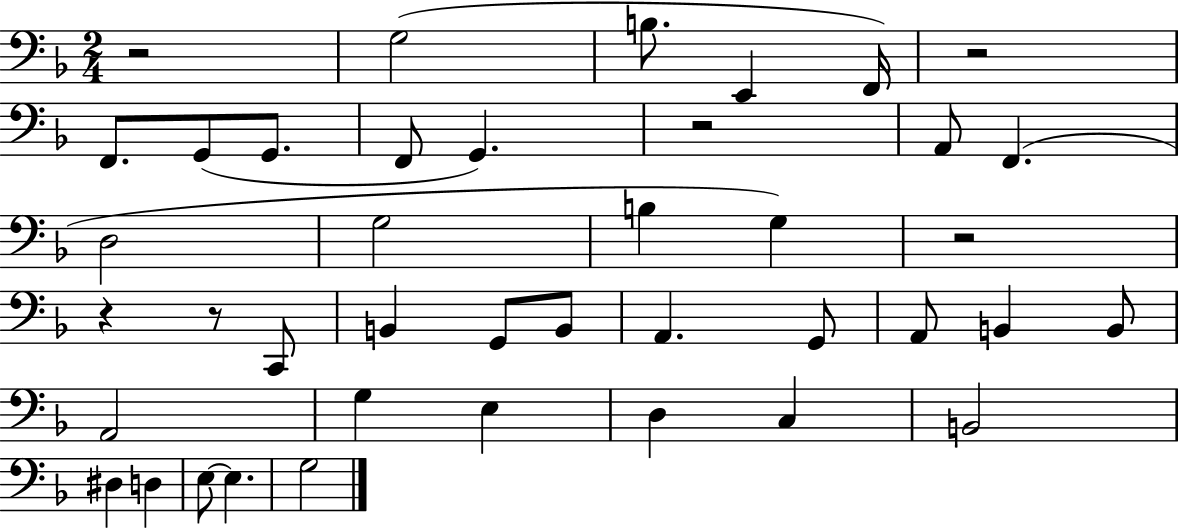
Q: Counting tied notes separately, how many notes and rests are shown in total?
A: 41